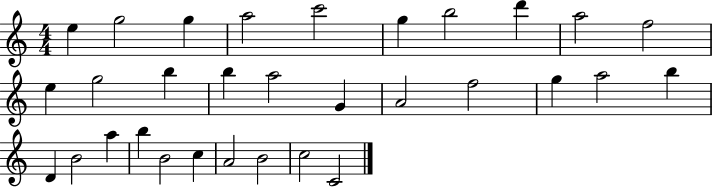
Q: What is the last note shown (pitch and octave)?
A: C4